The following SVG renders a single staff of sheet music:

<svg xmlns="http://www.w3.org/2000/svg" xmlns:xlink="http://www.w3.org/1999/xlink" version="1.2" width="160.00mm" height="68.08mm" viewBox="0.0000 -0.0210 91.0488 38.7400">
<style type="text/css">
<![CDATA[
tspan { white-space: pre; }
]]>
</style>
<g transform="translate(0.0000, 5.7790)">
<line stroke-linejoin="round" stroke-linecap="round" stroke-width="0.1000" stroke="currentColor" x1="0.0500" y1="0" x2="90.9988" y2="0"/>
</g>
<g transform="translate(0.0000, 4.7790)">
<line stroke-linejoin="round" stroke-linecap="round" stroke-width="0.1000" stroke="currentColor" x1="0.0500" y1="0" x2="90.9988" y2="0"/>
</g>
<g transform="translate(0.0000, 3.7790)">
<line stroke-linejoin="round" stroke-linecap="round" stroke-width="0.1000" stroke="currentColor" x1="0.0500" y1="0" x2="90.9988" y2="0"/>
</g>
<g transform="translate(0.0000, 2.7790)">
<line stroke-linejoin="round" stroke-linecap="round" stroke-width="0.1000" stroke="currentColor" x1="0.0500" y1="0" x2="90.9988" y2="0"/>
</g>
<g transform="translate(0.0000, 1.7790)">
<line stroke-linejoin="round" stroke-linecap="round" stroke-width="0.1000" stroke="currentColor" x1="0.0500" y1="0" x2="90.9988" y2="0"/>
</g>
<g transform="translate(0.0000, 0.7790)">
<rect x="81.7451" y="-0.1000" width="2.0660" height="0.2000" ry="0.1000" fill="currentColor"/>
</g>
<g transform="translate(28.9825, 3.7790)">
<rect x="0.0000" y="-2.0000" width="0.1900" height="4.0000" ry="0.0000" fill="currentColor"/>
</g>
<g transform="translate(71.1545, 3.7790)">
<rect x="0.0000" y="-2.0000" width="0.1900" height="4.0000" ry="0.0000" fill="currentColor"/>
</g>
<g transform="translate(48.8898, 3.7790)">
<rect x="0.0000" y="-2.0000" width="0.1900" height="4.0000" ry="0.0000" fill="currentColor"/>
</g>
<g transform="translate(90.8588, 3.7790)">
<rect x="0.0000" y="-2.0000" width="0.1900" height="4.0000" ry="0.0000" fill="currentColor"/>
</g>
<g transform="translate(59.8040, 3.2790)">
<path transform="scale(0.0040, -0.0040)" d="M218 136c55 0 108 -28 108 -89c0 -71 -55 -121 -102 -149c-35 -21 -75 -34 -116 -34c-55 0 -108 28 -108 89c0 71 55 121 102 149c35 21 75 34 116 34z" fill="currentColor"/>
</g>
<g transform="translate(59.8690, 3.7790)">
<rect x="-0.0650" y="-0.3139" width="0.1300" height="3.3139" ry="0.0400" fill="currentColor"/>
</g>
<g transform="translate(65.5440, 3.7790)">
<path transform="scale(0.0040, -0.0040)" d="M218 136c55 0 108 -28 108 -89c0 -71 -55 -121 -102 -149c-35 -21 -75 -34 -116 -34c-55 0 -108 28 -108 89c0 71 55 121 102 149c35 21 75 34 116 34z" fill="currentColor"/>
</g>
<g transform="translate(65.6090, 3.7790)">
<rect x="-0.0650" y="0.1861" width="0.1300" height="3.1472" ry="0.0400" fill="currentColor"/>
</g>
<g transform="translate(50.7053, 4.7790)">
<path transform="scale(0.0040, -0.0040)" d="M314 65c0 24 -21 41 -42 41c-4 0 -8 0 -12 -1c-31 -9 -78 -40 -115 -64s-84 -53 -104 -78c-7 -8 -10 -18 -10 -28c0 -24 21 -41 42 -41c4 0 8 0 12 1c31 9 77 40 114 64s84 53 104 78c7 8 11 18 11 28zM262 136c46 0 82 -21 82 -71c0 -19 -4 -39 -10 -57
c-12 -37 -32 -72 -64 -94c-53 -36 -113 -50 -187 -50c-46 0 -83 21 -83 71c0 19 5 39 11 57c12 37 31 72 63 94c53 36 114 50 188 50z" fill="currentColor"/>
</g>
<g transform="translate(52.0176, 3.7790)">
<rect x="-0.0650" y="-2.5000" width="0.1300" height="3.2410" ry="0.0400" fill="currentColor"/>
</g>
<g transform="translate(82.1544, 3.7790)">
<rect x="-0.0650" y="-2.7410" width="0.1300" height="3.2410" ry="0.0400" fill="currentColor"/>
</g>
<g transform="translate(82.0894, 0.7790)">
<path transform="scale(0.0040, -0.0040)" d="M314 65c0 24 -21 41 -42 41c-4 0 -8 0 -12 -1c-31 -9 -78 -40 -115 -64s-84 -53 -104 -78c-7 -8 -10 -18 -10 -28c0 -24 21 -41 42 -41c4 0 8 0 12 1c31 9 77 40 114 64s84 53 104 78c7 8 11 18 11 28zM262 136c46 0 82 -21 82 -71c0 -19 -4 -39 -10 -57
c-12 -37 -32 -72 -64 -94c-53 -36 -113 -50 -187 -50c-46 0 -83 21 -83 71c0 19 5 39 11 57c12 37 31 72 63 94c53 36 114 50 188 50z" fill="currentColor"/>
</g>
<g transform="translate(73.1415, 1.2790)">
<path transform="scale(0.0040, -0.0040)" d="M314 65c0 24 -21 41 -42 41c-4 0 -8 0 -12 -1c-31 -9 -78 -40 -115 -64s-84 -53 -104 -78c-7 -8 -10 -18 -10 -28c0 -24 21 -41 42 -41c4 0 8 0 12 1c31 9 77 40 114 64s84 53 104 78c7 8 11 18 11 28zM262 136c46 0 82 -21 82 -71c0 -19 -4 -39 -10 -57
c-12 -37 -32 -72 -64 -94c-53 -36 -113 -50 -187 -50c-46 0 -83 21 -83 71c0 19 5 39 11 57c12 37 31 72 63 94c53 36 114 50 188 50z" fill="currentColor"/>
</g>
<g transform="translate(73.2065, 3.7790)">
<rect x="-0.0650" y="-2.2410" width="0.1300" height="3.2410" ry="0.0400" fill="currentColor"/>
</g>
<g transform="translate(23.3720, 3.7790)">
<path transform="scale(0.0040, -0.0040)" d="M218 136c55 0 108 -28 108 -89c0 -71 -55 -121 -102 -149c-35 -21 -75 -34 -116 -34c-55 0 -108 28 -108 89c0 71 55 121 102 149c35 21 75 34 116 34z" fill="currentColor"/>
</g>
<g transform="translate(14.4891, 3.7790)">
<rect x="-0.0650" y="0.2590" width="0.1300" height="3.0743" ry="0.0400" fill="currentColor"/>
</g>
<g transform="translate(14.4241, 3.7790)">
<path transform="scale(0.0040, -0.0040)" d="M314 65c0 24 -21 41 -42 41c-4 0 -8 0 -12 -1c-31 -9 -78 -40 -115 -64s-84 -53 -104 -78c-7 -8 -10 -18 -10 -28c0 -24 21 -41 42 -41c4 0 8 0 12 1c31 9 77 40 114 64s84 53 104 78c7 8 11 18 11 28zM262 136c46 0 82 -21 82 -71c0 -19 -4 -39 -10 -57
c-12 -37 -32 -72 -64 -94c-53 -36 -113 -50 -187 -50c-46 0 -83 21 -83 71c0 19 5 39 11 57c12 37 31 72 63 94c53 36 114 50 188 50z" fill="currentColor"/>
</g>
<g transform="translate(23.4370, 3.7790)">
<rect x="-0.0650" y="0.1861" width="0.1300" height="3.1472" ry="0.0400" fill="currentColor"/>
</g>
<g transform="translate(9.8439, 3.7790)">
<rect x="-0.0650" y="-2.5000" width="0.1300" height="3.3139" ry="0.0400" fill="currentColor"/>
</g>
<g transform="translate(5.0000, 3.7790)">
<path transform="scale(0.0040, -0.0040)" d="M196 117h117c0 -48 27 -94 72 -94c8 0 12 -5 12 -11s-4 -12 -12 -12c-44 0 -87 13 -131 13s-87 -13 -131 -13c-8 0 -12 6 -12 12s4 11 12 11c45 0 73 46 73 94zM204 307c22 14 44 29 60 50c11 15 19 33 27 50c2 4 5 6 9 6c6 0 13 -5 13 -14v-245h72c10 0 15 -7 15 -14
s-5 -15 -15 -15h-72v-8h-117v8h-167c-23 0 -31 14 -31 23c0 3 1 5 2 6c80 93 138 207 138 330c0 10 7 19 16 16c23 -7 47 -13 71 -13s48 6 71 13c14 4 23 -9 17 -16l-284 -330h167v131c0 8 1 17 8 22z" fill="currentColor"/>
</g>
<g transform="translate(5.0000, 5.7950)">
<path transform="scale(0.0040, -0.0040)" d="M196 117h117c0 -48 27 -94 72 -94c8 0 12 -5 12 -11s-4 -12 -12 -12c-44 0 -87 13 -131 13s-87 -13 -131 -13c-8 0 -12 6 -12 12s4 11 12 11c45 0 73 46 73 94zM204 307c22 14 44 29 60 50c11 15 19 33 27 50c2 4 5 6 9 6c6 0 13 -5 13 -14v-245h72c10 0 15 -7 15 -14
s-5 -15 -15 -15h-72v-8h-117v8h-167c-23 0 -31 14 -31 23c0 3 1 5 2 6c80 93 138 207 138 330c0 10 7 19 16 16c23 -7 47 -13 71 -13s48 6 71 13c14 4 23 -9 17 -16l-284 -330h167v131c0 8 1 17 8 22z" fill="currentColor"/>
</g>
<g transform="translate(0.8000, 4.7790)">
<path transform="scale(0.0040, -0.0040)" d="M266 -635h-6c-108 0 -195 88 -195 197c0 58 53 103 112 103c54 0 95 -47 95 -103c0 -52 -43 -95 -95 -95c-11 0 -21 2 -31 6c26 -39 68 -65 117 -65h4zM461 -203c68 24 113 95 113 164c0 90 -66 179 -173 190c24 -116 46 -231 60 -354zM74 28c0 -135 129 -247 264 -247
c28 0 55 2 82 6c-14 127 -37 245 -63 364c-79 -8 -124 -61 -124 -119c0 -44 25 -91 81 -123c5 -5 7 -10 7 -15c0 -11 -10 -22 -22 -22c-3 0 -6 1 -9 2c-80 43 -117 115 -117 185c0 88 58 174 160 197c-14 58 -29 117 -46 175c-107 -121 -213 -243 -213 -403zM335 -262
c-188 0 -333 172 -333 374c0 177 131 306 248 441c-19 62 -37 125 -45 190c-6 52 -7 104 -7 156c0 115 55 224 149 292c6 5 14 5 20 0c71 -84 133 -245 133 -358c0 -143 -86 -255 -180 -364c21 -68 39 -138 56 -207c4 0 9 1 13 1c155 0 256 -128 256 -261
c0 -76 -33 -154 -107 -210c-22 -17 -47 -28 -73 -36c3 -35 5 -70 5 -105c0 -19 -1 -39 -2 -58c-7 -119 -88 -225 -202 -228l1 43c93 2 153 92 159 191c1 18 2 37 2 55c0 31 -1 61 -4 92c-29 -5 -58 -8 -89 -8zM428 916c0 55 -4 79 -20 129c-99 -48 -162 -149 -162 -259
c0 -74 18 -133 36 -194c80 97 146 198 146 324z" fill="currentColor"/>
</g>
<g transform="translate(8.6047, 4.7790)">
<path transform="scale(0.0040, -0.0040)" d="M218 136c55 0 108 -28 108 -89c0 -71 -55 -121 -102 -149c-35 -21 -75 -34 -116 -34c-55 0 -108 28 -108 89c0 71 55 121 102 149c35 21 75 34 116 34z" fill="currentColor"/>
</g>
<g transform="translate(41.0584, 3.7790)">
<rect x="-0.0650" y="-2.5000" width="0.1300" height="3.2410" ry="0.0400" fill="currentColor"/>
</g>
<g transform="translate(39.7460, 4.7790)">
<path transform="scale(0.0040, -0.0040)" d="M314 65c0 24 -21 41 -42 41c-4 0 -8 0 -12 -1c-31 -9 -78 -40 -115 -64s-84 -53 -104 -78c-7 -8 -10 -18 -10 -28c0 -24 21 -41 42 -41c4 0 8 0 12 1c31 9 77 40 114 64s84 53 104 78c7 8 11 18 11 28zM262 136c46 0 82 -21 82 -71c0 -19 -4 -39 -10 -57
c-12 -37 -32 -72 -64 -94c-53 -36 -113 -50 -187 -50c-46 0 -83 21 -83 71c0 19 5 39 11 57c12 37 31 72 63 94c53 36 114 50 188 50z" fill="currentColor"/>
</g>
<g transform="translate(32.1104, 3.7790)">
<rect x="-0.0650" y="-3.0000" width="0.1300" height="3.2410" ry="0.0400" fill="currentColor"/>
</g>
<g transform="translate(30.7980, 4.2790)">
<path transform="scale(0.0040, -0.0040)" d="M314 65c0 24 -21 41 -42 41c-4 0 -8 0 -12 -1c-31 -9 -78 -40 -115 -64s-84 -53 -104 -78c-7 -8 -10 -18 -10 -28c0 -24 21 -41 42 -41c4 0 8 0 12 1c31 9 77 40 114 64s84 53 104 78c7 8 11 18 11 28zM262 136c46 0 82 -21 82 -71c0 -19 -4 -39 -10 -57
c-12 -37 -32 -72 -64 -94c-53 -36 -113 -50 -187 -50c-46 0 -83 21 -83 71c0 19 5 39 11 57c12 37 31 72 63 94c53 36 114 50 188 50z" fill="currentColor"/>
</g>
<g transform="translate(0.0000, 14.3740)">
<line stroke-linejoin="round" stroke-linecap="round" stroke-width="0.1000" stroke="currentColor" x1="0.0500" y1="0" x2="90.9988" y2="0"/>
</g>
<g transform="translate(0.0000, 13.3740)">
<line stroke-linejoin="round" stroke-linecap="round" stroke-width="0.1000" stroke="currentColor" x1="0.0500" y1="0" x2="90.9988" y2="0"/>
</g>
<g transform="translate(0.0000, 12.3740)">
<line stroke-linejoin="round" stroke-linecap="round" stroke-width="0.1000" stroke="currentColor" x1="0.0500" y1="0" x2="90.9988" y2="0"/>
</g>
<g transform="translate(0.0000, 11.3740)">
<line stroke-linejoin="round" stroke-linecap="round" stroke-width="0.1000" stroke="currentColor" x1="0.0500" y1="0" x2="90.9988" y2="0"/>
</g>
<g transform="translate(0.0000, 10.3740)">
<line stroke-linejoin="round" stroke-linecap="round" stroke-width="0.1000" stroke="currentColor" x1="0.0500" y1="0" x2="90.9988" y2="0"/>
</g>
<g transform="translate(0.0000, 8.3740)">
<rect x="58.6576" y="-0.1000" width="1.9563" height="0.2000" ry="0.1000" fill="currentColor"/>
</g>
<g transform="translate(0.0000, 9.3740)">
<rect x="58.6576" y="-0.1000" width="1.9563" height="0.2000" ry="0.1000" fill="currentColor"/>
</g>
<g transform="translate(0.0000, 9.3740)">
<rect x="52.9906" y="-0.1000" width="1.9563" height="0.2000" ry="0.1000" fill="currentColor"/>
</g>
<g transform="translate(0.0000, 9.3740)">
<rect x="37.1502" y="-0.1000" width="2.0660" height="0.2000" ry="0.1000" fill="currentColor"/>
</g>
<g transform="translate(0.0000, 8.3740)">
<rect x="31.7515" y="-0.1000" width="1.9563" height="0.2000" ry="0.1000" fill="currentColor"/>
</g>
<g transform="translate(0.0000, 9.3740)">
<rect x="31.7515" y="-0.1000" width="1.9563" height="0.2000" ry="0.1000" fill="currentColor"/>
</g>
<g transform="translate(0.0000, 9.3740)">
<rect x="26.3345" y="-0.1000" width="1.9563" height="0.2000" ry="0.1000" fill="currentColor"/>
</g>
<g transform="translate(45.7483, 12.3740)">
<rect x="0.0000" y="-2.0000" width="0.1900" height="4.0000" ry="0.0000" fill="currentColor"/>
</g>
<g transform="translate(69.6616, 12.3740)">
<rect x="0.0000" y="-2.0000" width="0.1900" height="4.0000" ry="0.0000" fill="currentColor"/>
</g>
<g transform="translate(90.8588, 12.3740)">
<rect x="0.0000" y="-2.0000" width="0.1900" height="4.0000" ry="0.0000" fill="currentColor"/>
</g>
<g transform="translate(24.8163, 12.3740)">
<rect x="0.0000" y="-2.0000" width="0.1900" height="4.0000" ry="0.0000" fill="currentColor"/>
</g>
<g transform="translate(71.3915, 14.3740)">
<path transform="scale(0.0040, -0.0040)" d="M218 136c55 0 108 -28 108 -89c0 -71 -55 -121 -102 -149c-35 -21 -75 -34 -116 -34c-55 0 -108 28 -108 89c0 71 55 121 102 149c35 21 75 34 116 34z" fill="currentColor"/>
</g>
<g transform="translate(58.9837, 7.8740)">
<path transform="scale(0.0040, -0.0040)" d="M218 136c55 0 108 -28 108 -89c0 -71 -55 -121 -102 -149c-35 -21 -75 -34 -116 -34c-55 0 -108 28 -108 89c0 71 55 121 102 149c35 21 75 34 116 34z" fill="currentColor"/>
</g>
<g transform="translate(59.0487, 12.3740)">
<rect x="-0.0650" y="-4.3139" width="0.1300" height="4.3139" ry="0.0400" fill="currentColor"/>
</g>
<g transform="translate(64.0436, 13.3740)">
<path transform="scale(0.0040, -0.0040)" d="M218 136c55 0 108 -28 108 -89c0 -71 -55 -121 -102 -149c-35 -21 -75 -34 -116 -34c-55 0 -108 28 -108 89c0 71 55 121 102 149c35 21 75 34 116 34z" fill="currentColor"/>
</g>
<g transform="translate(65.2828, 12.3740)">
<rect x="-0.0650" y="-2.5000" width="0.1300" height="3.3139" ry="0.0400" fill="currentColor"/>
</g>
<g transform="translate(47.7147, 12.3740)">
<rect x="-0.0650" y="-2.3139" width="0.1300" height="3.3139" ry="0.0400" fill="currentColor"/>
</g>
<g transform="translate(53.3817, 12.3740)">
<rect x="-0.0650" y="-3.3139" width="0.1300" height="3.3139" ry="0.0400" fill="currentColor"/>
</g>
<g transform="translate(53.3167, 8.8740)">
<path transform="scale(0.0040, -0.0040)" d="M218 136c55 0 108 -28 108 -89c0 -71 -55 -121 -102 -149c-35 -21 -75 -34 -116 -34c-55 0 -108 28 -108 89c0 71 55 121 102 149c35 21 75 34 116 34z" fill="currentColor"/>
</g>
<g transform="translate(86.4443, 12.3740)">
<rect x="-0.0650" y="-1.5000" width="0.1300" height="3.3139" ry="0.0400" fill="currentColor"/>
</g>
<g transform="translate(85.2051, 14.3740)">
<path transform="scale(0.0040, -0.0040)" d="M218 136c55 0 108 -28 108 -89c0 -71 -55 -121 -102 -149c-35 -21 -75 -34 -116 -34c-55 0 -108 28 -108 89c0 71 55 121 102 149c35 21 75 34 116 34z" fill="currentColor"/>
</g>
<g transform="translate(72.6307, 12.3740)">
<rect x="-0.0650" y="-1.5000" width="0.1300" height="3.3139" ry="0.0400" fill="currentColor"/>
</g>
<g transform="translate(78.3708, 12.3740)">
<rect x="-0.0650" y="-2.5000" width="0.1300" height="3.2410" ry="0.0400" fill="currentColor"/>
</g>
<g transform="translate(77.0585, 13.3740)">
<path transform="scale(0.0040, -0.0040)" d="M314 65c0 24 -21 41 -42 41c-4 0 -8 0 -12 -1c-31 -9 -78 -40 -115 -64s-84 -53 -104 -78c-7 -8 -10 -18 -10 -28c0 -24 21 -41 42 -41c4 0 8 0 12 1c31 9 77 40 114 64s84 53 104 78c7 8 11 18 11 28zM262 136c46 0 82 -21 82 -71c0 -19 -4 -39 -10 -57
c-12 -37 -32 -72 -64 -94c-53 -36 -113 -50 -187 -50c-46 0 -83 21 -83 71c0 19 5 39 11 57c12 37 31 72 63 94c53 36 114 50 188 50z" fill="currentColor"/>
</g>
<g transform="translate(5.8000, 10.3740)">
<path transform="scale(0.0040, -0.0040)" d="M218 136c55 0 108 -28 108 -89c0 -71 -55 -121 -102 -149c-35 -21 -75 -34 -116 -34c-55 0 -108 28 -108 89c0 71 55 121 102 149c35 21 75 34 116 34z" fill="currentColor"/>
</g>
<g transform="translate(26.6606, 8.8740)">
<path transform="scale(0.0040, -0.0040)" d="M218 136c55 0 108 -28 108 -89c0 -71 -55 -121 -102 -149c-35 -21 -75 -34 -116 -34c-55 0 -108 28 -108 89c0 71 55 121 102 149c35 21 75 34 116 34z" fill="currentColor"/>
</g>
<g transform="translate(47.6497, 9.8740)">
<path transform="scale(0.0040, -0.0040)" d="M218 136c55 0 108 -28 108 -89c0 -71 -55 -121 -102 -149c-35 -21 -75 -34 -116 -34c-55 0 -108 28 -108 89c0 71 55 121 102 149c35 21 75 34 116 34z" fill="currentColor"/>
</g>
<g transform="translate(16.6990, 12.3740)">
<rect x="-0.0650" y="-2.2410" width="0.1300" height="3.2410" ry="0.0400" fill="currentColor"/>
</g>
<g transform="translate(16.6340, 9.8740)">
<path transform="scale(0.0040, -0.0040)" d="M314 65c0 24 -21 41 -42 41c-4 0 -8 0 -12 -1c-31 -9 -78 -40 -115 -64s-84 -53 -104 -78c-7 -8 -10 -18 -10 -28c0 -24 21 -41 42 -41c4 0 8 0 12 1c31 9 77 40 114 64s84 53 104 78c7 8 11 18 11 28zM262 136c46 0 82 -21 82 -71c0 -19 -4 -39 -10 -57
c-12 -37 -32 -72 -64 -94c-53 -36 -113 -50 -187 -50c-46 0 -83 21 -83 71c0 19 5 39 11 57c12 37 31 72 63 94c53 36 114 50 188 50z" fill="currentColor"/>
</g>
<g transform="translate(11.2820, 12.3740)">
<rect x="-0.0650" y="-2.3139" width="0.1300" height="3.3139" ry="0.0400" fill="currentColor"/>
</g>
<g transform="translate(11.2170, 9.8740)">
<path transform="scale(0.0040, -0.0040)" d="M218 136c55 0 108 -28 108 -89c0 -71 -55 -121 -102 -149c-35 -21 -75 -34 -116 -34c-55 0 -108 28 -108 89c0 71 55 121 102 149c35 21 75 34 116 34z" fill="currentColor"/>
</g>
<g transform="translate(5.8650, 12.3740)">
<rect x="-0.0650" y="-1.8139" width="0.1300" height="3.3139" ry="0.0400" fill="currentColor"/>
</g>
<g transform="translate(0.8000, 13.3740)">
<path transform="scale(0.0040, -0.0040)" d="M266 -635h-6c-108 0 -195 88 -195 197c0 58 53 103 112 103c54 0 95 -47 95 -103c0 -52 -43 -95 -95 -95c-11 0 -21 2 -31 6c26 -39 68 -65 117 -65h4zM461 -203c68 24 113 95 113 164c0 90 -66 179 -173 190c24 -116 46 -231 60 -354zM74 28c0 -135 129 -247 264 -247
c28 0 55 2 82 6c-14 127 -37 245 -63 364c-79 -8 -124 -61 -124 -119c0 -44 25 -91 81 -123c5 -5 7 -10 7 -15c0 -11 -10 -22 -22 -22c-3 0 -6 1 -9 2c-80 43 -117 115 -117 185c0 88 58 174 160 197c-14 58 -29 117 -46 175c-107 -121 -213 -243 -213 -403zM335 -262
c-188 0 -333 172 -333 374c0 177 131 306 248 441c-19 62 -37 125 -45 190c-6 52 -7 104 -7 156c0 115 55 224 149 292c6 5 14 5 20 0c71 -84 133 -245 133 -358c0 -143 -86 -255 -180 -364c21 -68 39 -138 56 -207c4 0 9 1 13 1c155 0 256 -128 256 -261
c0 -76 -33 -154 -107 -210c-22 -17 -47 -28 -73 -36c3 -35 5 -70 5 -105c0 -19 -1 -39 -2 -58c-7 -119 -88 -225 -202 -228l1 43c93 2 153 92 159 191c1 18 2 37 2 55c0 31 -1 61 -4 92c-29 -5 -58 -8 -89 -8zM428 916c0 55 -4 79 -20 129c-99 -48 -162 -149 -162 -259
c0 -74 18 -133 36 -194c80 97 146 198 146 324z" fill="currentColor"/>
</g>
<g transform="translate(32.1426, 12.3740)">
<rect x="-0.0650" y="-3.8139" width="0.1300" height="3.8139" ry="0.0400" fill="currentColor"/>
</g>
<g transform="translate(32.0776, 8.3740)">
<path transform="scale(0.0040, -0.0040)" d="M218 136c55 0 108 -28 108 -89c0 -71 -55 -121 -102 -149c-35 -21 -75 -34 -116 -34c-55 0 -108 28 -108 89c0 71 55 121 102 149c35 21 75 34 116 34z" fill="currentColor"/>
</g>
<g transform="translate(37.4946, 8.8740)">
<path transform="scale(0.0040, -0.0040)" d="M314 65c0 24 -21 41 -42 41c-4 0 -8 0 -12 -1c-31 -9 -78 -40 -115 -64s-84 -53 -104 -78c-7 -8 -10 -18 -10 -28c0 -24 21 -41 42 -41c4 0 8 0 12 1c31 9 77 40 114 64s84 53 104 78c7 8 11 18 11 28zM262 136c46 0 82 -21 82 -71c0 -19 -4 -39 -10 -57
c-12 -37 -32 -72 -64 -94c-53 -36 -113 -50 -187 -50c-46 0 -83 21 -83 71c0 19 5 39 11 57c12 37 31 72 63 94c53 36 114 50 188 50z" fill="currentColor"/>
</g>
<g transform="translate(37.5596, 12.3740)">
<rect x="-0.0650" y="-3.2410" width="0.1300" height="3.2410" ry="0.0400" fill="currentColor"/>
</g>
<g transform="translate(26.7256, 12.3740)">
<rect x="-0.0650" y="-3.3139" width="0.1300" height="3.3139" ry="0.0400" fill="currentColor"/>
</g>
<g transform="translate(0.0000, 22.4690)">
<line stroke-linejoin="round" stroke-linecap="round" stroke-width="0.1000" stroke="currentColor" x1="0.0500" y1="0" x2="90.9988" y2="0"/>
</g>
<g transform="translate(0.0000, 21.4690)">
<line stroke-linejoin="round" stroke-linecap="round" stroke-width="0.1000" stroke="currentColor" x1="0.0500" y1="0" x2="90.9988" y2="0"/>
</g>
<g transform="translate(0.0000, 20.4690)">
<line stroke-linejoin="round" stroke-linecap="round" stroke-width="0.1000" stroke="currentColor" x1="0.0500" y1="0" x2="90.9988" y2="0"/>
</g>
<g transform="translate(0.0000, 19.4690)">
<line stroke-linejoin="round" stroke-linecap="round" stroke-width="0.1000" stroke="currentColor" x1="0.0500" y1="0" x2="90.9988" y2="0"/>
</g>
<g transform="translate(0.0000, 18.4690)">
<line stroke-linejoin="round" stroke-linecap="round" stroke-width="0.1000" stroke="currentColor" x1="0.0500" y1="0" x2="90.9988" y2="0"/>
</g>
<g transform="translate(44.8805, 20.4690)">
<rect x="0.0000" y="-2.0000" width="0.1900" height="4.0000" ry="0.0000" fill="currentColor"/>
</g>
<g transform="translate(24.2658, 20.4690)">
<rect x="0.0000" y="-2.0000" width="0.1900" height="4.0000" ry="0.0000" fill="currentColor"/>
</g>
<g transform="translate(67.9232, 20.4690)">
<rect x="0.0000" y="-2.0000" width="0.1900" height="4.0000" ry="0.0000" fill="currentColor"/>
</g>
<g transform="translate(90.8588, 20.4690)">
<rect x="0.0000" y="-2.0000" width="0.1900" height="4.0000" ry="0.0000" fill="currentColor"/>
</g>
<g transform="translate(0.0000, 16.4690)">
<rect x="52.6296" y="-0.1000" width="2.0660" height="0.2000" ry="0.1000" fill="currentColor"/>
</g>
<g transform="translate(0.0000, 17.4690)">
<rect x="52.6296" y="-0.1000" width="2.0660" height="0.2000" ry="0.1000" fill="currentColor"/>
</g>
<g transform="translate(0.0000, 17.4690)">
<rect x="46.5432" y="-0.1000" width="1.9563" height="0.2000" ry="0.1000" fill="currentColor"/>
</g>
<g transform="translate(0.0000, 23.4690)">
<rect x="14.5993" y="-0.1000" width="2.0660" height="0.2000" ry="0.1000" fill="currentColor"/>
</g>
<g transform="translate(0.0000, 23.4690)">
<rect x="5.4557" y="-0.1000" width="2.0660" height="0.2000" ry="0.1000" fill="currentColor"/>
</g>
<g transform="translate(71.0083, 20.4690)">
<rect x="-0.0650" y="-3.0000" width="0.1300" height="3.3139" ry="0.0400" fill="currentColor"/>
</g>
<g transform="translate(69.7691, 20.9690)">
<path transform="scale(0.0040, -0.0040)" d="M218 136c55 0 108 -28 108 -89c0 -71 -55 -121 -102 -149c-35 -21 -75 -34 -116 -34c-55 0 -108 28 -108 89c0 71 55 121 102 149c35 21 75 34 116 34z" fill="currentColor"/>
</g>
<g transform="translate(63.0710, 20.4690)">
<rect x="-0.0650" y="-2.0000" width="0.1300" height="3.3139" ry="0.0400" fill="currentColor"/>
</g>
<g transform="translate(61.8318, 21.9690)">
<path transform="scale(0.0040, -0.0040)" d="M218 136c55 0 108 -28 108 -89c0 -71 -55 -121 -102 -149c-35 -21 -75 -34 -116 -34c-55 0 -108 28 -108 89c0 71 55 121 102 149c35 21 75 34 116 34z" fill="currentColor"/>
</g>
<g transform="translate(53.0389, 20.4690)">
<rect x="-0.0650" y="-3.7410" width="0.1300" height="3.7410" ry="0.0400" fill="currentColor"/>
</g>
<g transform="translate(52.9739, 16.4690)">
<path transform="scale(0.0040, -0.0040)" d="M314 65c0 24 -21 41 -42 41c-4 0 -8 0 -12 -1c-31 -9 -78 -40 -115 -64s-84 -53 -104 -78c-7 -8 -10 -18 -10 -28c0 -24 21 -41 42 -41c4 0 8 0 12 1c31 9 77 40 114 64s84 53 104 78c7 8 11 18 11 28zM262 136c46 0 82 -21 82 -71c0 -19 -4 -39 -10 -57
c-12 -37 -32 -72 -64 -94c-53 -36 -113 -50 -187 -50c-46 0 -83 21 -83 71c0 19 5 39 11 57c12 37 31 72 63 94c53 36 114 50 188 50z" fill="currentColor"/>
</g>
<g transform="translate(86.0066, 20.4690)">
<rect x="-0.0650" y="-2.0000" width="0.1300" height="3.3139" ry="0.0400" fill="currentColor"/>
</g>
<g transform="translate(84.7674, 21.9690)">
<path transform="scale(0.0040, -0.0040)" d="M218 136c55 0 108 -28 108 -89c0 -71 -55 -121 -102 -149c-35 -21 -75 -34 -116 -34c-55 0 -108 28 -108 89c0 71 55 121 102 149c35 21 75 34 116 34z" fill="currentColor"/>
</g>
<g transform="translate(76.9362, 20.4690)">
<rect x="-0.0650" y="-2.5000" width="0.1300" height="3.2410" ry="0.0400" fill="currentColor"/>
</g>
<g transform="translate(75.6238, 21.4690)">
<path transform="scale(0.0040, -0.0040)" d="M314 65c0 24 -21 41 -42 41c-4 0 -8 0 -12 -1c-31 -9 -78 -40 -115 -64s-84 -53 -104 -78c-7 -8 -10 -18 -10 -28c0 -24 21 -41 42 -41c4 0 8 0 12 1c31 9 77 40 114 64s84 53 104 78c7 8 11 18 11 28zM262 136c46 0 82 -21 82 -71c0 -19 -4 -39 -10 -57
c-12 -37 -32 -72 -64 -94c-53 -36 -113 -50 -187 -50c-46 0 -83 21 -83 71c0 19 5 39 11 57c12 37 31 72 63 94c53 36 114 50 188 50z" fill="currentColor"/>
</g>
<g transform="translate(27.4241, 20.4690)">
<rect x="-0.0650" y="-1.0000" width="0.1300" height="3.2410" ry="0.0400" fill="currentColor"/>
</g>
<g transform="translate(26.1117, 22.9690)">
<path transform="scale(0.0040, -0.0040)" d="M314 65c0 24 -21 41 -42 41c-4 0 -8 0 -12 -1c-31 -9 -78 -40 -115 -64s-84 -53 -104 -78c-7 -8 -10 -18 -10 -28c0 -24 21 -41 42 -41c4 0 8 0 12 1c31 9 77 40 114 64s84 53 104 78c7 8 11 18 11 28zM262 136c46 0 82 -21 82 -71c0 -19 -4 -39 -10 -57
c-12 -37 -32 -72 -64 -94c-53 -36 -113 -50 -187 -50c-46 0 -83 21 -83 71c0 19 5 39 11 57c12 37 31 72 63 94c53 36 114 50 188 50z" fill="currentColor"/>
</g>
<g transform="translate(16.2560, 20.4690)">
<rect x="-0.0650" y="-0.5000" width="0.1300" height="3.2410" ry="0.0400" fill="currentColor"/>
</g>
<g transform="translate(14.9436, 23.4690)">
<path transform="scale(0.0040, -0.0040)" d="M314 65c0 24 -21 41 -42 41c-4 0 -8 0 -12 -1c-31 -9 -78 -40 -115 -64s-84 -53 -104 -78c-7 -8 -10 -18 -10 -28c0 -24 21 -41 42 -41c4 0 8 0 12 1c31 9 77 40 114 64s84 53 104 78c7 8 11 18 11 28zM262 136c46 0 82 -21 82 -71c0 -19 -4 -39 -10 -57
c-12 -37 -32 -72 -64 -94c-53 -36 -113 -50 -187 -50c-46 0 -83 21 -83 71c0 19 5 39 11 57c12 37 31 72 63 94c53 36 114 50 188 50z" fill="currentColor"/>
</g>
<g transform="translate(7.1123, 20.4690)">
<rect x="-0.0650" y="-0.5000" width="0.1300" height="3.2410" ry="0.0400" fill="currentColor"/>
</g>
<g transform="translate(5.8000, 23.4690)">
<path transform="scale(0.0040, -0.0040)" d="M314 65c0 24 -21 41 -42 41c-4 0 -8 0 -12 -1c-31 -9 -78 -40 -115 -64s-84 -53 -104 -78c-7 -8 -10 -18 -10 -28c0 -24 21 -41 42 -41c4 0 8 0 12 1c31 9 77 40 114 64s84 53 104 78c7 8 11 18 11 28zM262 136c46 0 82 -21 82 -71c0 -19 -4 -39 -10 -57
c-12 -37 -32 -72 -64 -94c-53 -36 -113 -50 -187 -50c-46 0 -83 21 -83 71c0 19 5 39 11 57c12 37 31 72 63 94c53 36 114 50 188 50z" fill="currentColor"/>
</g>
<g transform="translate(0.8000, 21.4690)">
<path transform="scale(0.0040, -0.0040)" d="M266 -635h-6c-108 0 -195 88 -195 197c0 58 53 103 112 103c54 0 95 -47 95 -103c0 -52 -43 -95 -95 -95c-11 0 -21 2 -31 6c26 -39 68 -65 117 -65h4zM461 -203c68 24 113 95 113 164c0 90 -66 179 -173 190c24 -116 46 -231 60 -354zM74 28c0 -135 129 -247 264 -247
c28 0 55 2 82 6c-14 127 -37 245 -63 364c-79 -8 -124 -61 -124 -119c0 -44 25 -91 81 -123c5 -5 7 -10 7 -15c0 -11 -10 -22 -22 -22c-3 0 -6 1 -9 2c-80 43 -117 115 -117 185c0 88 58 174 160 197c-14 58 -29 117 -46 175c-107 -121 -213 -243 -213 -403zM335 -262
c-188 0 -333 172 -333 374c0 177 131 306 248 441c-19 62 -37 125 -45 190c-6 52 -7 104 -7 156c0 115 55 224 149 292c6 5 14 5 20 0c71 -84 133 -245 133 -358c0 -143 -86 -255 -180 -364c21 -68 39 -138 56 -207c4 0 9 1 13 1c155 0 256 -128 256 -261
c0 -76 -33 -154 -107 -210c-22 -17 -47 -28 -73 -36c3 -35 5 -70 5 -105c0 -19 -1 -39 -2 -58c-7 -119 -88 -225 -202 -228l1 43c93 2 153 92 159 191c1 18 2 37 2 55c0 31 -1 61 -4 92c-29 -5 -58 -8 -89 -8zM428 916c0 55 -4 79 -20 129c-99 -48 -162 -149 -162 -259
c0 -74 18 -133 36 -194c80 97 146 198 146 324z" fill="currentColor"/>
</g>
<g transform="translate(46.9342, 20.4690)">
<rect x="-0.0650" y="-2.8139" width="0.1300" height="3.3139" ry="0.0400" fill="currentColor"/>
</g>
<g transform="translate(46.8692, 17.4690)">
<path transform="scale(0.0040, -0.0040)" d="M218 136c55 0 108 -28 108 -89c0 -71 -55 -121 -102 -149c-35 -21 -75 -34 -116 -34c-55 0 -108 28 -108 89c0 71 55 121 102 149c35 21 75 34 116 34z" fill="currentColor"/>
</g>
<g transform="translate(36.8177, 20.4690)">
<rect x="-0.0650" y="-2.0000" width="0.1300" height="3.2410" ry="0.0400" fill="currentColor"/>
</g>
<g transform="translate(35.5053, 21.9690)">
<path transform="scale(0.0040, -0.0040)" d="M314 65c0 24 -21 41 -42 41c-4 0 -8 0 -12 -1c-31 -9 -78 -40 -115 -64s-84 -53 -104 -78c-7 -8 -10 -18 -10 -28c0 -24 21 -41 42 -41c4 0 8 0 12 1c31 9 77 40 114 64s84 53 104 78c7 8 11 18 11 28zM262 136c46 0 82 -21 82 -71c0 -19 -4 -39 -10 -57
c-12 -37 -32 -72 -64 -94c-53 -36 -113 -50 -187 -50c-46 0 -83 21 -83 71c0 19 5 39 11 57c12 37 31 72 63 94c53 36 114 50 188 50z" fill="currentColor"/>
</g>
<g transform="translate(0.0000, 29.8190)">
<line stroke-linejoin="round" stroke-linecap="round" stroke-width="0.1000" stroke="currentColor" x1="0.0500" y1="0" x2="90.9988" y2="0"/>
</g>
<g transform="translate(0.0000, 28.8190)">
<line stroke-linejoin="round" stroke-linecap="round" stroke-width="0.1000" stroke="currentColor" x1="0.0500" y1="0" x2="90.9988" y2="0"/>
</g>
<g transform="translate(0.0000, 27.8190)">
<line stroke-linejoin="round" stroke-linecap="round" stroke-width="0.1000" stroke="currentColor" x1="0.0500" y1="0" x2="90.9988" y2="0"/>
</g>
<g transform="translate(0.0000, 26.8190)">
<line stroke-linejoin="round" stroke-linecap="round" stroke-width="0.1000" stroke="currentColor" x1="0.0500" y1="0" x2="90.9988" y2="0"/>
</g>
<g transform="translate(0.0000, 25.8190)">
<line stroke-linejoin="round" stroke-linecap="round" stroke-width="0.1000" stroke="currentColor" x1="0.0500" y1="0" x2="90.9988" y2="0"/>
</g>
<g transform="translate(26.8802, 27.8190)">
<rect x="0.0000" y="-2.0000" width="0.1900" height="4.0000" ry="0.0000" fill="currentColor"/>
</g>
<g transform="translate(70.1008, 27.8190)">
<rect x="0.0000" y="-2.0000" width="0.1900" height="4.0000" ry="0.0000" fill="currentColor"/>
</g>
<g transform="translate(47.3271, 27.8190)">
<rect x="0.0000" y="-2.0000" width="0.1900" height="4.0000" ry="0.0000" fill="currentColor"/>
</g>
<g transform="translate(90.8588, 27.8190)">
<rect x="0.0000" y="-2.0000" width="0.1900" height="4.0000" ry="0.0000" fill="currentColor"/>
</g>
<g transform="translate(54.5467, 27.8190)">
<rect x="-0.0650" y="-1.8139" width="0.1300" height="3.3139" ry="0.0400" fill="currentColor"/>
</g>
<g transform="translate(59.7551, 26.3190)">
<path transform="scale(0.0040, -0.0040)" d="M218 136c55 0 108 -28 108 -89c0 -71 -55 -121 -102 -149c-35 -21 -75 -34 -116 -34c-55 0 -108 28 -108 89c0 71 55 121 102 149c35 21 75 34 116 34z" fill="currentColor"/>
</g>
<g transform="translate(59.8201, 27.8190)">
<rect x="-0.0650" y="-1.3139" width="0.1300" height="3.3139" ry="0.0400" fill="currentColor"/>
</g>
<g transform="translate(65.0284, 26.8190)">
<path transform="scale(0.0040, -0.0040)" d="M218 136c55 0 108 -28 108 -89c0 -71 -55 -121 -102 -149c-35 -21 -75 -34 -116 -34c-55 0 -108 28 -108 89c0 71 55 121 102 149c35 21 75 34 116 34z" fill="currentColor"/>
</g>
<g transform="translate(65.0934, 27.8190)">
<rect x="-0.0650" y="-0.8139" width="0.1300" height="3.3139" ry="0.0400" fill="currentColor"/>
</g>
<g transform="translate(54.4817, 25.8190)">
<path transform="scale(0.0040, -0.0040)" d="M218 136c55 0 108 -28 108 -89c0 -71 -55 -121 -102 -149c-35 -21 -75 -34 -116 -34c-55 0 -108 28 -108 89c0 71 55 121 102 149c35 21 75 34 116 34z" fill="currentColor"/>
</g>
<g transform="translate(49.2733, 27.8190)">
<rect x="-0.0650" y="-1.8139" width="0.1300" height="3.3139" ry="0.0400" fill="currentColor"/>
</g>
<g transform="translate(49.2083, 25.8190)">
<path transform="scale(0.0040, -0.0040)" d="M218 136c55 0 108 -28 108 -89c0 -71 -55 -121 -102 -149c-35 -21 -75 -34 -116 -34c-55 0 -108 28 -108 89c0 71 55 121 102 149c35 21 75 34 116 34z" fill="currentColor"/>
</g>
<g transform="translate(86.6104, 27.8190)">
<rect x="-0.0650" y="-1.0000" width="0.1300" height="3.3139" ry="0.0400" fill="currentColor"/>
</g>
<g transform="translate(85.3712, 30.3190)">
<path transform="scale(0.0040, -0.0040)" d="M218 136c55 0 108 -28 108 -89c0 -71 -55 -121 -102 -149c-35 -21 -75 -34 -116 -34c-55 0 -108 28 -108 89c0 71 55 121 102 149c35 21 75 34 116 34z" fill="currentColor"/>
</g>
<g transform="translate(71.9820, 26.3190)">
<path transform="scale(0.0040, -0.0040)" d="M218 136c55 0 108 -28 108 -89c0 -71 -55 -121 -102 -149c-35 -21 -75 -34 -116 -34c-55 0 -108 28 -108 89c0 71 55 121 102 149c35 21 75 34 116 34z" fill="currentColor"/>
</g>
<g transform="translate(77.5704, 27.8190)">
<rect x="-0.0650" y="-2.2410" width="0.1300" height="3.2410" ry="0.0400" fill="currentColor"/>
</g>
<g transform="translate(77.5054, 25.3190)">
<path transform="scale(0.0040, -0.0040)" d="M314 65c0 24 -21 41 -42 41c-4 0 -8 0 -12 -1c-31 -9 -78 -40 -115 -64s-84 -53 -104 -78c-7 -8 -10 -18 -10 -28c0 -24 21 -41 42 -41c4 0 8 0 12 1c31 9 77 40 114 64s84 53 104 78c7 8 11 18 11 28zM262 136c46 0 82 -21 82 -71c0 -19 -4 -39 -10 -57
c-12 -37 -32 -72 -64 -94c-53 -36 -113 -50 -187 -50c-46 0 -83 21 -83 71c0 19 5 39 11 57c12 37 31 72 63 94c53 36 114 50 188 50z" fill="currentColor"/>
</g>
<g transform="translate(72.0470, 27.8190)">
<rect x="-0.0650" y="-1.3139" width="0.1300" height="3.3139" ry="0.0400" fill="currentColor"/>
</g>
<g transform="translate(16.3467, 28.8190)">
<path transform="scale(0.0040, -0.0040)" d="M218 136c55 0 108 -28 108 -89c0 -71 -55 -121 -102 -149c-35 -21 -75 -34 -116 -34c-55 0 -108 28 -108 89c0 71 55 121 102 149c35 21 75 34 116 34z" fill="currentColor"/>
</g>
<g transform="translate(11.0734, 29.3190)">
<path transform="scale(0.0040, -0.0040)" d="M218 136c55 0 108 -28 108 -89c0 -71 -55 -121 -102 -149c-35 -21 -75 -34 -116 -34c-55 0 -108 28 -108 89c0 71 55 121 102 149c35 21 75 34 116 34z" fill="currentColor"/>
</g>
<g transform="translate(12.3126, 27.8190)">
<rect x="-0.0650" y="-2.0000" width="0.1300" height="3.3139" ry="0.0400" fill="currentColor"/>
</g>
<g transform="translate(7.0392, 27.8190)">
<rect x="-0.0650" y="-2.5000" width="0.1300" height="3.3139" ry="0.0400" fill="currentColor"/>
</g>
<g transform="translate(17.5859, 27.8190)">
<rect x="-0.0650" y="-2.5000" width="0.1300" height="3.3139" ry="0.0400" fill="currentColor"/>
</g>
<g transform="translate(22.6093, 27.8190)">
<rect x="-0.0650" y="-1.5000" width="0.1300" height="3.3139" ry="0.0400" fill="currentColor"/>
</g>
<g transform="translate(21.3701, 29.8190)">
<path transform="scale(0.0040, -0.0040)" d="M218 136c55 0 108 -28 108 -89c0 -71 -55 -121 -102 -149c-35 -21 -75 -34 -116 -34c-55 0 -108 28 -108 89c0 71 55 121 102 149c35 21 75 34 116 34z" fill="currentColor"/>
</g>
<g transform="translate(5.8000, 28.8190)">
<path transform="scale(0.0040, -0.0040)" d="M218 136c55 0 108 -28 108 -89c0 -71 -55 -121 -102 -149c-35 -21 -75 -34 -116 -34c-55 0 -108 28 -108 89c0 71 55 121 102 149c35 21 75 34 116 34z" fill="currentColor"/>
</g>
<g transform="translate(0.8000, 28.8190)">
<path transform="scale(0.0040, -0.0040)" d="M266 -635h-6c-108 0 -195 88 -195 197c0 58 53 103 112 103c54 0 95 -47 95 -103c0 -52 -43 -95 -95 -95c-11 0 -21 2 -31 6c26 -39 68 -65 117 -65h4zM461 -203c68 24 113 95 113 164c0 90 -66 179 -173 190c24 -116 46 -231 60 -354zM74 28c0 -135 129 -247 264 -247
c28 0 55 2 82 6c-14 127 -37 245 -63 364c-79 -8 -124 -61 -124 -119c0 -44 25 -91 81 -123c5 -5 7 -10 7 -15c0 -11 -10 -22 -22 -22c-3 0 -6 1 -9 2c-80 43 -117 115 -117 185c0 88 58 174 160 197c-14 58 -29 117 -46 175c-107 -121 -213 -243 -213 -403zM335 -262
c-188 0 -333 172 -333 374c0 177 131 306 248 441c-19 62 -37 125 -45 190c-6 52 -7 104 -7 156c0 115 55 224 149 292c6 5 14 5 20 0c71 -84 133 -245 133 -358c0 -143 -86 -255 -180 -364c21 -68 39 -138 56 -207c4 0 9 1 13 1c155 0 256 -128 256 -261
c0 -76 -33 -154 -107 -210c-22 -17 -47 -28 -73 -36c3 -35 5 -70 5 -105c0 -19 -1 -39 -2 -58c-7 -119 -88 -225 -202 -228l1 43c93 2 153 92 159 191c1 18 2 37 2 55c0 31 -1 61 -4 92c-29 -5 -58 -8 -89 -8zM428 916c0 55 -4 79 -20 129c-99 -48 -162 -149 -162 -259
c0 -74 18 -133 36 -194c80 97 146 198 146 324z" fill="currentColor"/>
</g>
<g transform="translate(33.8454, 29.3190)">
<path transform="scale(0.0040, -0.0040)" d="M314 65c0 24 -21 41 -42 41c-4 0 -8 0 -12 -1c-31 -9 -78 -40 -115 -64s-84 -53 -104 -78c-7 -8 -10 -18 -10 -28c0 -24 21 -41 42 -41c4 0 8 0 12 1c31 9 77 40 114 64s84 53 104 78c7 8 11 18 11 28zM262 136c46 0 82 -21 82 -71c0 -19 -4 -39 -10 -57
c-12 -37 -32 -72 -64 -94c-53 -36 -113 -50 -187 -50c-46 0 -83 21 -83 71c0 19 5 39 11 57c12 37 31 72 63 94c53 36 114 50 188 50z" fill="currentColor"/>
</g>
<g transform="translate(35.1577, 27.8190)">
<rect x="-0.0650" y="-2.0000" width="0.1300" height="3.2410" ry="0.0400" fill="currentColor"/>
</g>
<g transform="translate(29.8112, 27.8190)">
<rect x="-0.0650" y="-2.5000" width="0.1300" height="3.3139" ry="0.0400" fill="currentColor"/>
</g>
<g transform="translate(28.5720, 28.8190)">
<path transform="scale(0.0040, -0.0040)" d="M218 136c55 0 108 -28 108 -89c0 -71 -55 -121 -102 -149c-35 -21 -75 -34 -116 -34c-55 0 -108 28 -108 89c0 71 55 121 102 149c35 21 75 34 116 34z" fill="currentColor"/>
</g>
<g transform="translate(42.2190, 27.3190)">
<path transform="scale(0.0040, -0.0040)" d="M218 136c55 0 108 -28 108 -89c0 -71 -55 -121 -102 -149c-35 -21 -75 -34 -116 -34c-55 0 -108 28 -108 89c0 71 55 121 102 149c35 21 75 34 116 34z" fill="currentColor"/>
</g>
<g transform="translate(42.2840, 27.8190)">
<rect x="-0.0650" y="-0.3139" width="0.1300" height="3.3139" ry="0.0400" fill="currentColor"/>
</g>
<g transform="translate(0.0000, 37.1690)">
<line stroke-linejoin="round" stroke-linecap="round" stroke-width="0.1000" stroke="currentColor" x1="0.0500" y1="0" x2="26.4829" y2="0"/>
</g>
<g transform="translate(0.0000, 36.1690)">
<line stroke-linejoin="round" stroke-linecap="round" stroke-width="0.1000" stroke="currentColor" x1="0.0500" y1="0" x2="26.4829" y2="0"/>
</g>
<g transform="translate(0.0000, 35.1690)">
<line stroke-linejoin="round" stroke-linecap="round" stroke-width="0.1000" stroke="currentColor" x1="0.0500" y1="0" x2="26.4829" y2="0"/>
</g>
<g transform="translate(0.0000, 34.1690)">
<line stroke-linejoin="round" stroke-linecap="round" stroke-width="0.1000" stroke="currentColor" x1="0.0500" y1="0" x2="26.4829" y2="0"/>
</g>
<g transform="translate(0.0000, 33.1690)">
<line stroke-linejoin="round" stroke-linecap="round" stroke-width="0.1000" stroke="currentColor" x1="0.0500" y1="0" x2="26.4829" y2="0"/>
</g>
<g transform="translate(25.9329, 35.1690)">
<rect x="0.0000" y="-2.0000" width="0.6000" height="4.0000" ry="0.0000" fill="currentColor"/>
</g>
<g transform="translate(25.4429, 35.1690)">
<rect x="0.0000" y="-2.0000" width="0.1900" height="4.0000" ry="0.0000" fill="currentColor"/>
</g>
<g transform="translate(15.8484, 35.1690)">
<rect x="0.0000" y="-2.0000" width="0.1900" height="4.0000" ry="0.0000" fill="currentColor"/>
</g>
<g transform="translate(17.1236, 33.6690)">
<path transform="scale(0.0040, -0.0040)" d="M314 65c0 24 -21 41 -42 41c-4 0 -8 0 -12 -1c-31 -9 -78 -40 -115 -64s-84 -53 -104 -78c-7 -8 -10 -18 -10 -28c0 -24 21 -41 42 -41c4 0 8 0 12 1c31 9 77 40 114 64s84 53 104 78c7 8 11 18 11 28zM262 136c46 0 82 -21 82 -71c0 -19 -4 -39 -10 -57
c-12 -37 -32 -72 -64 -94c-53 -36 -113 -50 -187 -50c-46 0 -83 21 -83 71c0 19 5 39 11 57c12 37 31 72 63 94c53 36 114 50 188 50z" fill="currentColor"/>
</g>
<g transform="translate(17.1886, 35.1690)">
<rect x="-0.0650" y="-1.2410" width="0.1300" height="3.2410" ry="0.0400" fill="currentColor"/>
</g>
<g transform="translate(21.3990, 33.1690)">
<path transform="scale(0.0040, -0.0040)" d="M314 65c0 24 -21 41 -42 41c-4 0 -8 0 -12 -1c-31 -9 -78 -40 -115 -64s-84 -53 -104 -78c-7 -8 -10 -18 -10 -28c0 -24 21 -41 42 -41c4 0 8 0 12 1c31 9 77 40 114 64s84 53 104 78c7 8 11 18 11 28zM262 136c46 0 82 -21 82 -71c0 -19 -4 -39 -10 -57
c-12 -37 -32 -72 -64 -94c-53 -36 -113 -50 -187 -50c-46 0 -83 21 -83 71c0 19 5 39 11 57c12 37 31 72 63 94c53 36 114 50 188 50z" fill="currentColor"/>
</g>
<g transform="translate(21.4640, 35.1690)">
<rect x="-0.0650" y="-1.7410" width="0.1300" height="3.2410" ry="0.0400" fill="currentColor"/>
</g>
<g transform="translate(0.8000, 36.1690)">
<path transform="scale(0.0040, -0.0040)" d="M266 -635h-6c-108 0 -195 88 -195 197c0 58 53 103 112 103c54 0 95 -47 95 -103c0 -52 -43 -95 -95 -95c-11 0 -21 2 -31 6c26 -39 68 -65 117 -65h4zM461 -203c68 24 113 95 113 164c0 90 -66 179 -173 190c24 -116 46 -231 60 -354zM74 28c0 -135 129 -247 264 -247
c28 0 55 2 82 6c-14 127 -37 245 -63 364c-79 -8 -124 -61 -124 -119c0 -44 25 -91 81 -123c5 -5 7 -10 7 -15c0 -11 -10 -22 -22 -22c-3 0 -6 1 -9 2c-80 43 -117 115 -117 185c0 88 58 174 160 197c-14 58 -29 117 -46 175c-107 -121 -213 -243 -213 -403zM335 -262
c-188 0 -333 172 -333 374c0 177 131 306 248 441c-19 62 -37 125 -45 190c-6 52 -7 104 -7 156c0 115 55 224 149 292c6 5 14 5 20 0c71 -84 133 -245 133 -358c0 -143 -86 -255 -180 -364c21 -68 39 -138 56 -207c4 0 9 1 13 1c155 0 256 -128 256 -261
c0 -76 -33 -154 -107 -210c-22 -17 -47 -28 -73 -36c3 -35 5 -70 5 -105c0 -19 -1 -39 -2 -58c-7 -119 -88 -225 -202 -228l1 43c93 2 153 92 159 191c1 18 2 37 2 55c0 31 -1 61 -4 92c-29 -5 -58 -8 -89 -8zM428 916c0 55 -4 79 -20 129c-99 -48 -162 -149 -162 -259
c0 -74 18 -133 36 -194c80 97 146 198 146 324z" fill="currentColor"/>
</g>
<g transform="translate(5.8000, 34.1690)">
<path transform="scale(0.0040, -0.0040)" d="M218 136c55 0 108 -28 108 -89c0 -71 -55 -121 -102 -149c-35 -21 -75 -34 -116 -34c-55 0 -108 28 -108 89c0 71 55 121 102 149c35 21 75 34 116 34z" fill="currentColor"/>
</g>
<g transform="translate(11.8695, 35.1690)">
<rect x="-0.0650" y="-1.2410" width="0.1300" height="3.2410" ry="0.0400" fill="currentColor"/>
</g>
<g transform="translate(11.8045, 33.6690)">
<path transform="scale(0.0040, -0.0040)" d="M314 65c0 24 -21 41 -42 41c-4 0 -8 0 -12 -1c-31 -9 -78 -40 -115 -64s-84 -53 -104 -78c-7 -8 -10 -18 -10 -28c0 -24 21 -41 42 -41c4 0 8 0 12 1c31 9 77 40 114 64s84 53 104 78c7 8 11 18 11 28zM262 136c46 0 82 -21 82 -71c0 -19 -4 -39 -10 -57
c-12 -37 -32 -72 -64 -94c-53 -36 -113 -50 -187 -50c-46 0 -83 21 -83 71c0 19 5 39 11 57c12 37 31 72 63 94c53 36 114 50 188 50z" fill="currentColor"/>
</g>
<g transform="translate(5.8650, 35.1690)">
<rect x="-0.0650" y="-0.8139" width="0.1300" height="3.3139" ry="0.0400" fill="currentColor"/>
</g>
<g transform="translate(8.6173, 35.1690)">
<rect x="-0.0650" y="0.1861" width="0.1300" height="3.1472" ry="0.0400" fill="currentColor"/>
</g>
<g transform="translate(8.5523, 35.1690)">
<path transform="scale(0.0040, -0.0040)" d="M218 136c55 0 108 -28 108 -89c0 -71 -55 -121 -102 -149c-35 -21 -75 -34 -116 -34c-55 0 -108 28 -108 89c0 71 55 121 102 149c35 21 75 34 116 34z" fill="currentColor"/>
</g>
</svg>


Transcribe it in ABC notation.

X:1
T:
M:4/4
L:1/8
K:C
G2 B4 B2 | A4 G4 | G4 c2 B2 | g4 a4 |
f2 g2 g4 | b2 c'2 b4 | g2 b2 d'2 G2 | E2 G4 E2 |
C4 C4 | D4 F4 | a2 c'4 F2 | A2 G4 F2 |
G2 F2 G2 E2 | G2 F4 c2 | f2 f2 e2 d2 | e2 g4 D2 |
d2 B2 e4 | e4 f4 |]